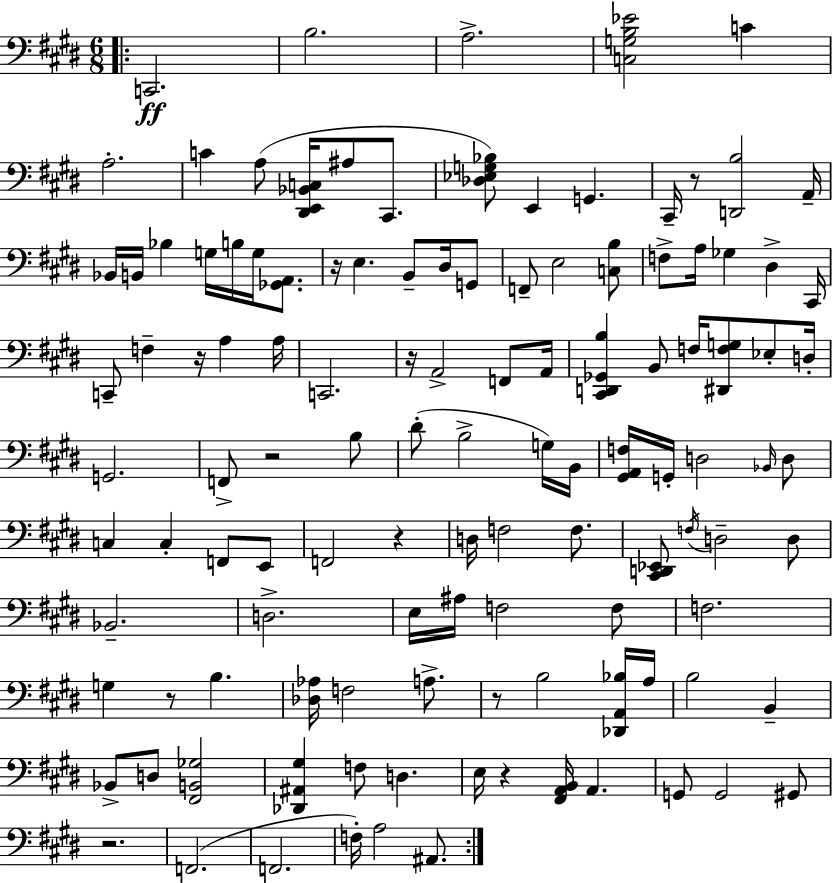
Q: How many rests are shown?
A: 10